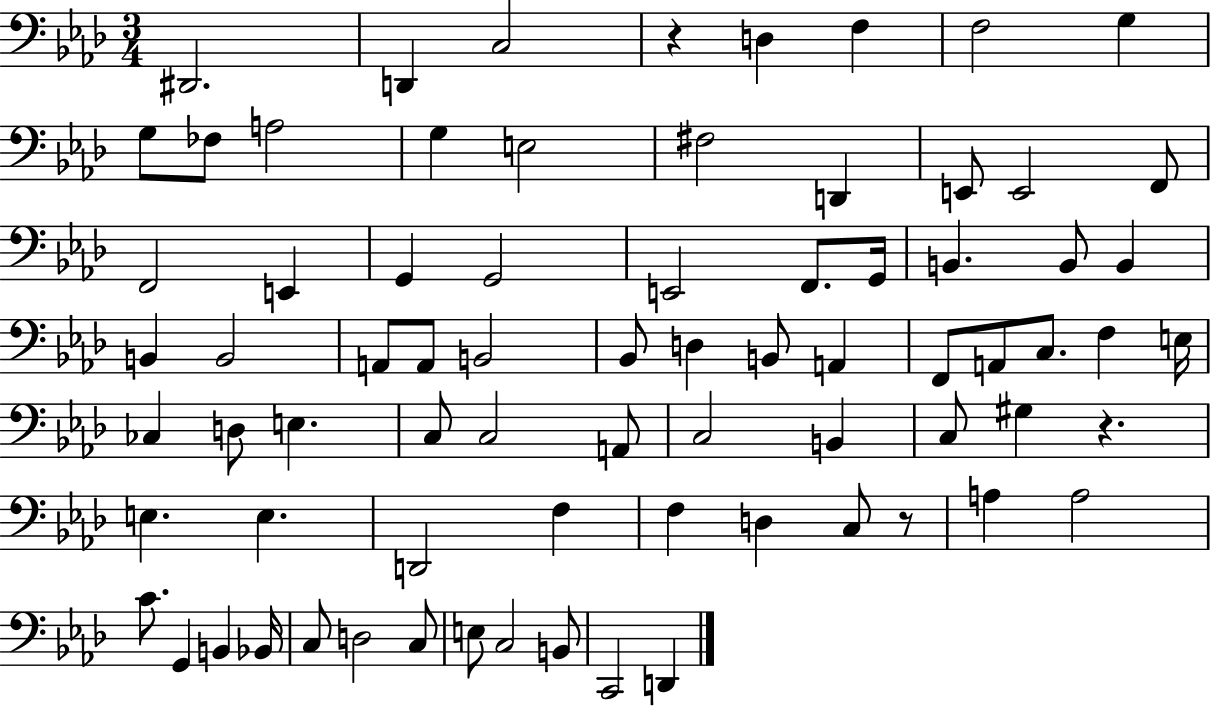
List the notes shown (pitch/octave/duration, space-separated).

D#2/h. D2/q C3/h R/q D3/q F3/q F3/h G3/q G3/e Fb3/e A3/h G3/q E3/h F#3/h D2/q E2/e E2/h F2/e F2/h E2/q G2/q G2/h E2/h F2/e. G2/s B2/q. B2/e B2/q B2/q B2/h A2/e A2/e B2/h Bb2/e D3/q B2/e A2/q F2/e A2/e C3/e. F3/q E3/s Cb3/q D3/e E3/q. C3/e C3/h A2/e C3/h B2/q C3/e G#3/q R/q. E3/q. E3/q. D2/h F3/q F3/q D3/q C3/e R/e A3/q A3/h C4/e. G2/q B2/q Bb2/s C3/e D3/h C3/e E3/e C3/h B2/e C2/h D2/q